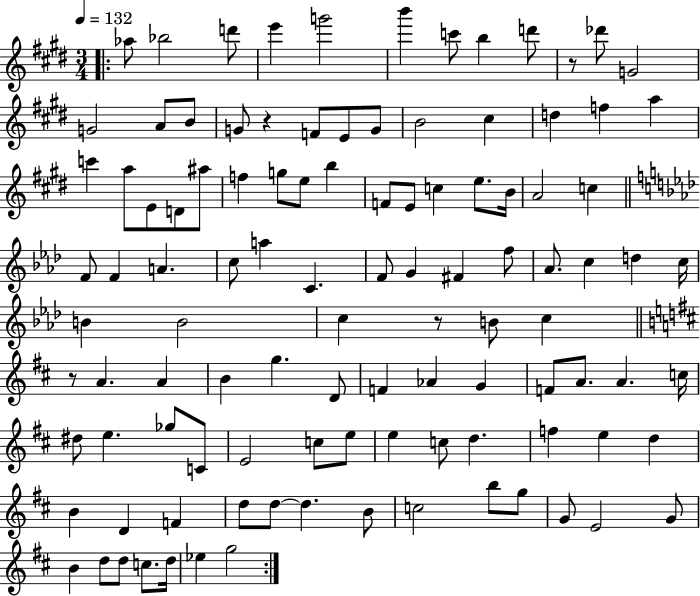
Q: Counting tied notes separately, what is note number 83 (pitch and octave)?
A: D5